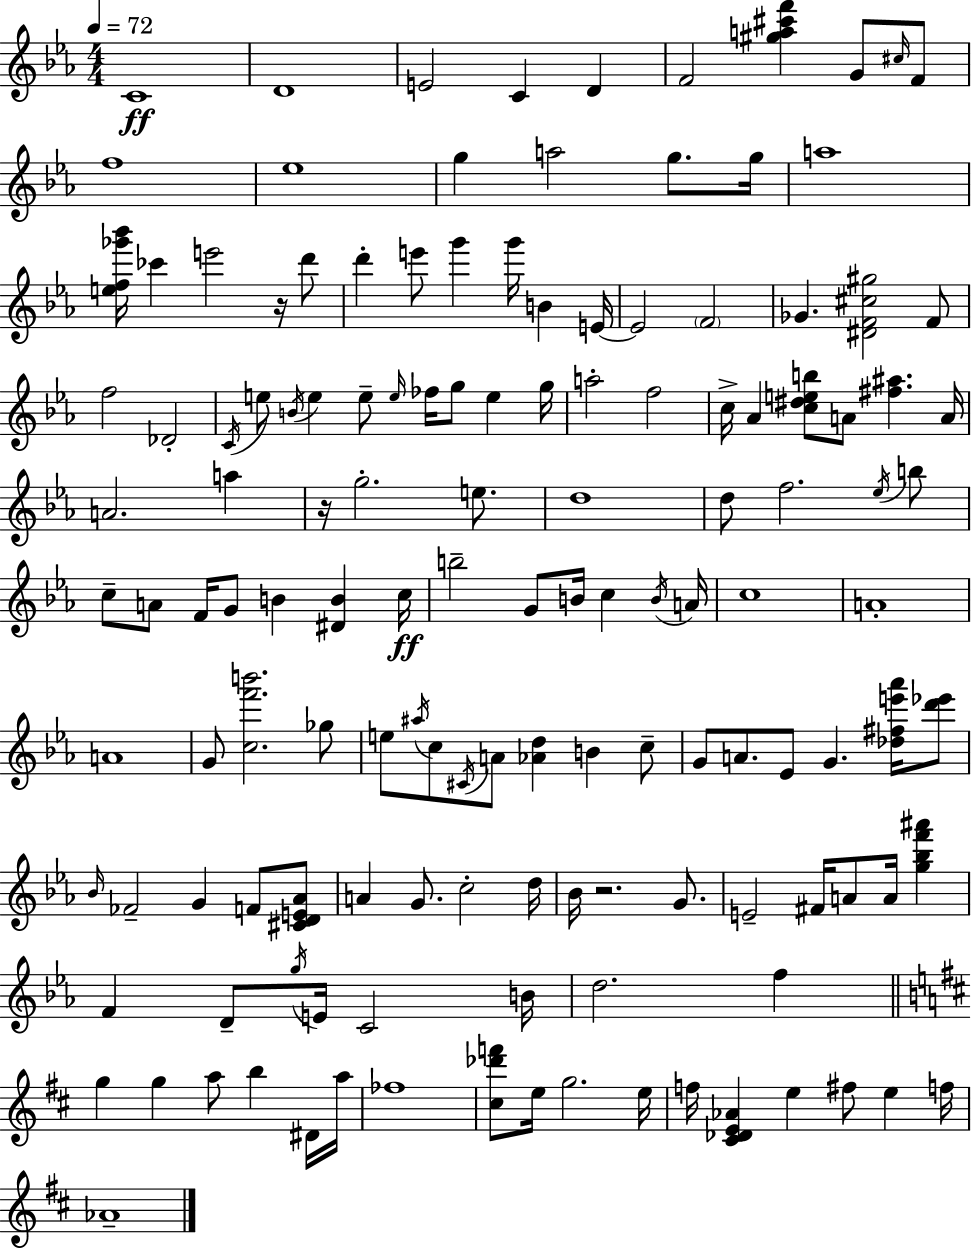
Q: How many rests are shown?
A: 3